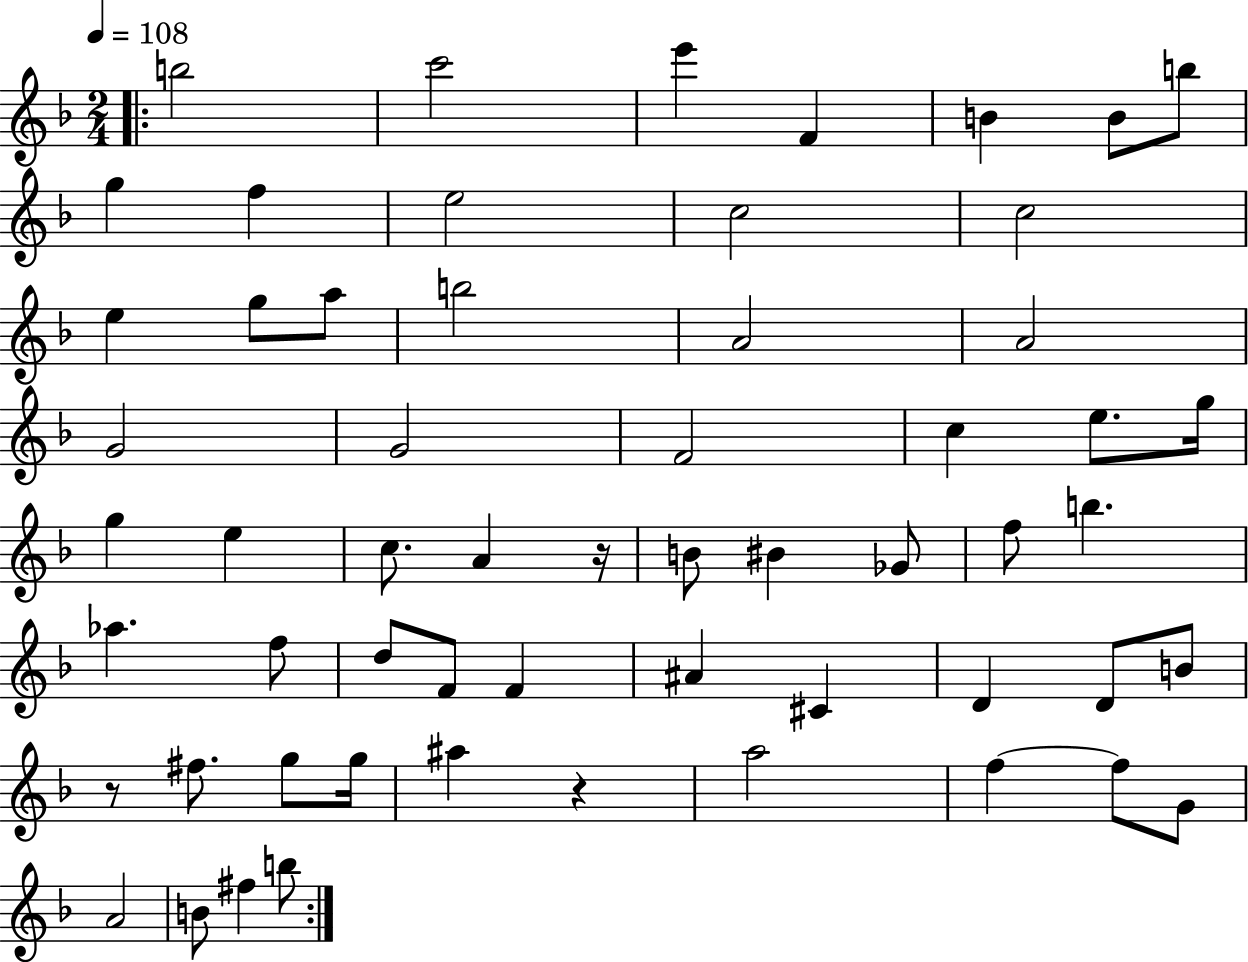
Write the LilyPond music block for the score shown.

{
  \clef treble
  \numericTimeSignature
  \time 2/4
  \key f \major
  \tempo 4 = 108
  \repeat volta 2 { \bar ".|:" b''2 | c'''2 | e'''4 f'4 | b'4 b'8 b''8 | \break g''4 f''4 | e''2 | c''2 | c''2 | \break e''4 g''8 a''8 | b''2 | a'2 | a'2 | \break g'2 | g'2 | f'2 | c''4 e''8. g''16 | \break g''4 e''4 | c''8. a'4 r16 | b'8 bis'4 ges'8 | f''8 b''4. | \break aes''4. f''8 | d''8 f'8 f'4 | ais'4 cis'4 | d'4 d'8 b'8 | \break r8 fis''8. g''8 g''16 | ais''4 r4 | a''2 | f''4~ f''8 g'8 | \break a'2 | b'8 fis''4 b''8 | }
}